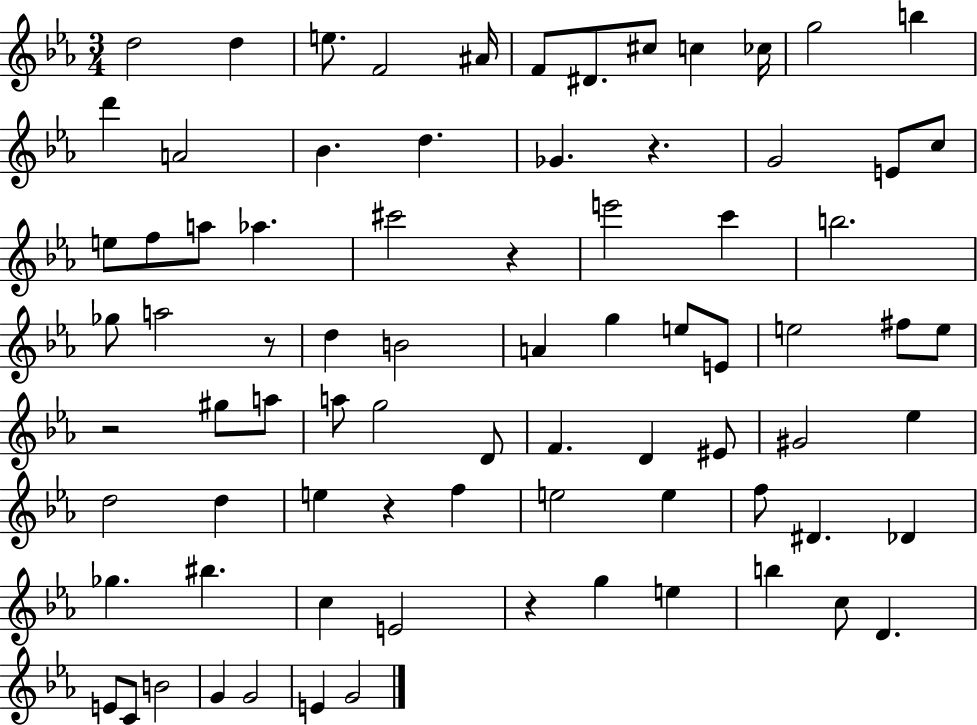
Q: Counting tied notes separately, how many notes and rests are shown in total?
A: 80